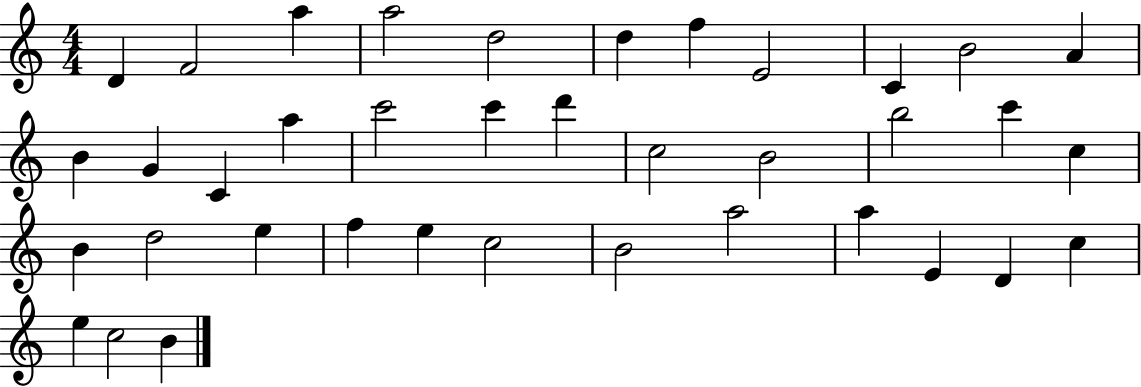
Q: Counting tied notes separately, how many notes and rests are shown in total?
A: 38